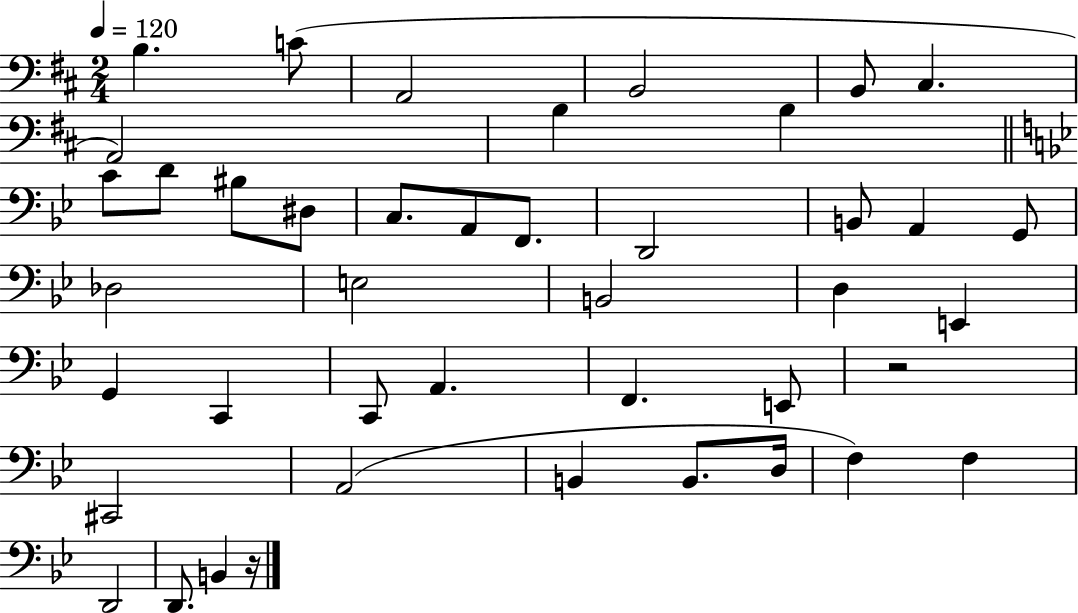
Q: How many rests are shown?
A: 2